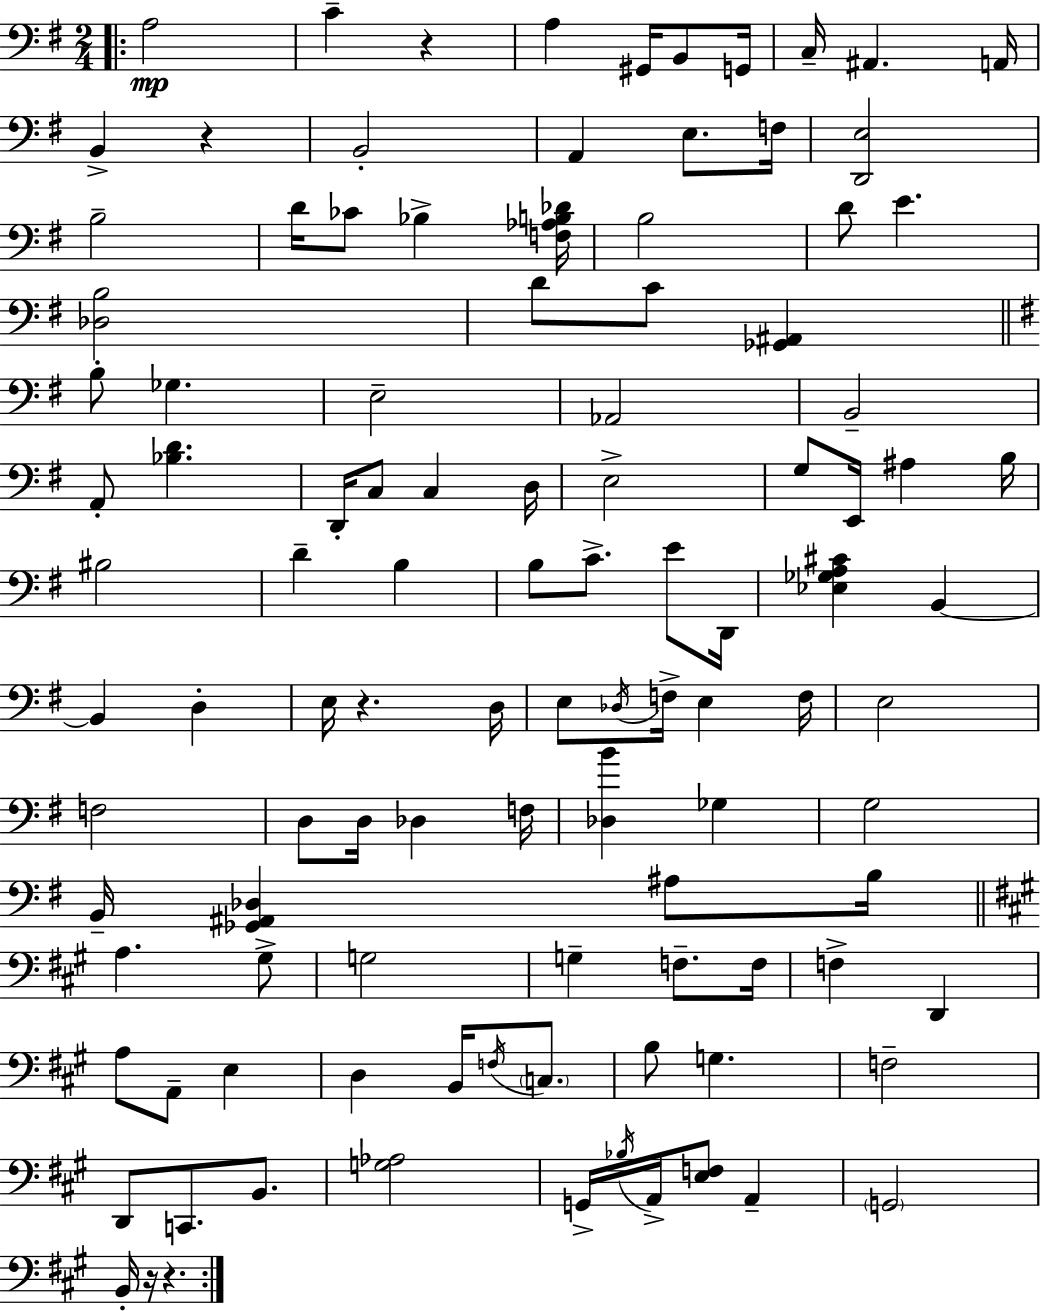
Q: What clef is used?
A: bass